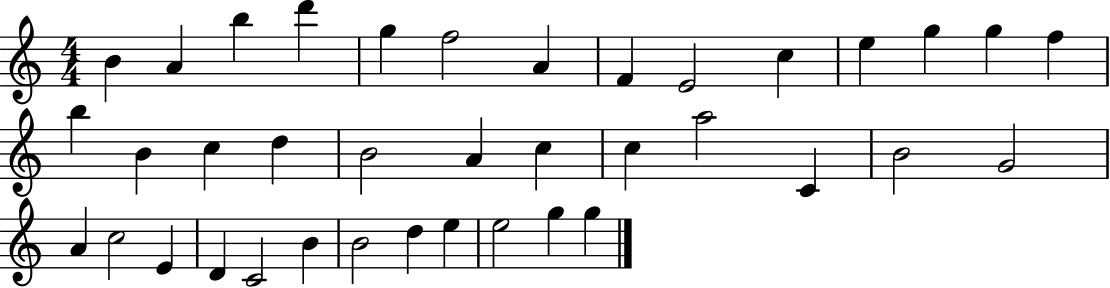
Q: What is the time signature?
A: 4/4